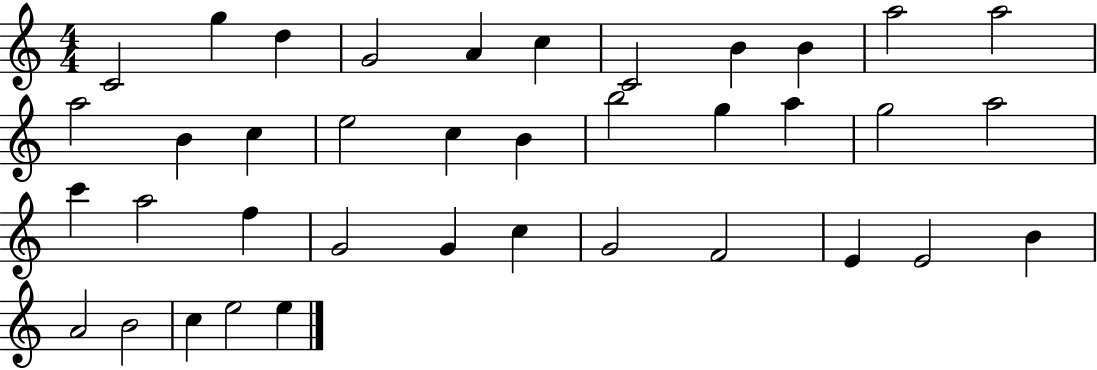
{
  \clef treble
  \numericTimeSignature
  \time 4/4
  \key c \major
  c'2 g''4 d''4 | g'2 a'4 c''4 | c'2 b'4 b'4 | a''2 a''2 | \break a''2 b'4 c''4 | e''2 c''4 b'4 | b''2 g''4 a''4 | g''2 a''2 | \break c'''4 a''2 f''4 | g'2 g'4 c''4 | g'2 f'2 | e'4 e'2 b'4 | \break a'2 b'2 | c''4 e''2 e''4 | \bar "|."
}